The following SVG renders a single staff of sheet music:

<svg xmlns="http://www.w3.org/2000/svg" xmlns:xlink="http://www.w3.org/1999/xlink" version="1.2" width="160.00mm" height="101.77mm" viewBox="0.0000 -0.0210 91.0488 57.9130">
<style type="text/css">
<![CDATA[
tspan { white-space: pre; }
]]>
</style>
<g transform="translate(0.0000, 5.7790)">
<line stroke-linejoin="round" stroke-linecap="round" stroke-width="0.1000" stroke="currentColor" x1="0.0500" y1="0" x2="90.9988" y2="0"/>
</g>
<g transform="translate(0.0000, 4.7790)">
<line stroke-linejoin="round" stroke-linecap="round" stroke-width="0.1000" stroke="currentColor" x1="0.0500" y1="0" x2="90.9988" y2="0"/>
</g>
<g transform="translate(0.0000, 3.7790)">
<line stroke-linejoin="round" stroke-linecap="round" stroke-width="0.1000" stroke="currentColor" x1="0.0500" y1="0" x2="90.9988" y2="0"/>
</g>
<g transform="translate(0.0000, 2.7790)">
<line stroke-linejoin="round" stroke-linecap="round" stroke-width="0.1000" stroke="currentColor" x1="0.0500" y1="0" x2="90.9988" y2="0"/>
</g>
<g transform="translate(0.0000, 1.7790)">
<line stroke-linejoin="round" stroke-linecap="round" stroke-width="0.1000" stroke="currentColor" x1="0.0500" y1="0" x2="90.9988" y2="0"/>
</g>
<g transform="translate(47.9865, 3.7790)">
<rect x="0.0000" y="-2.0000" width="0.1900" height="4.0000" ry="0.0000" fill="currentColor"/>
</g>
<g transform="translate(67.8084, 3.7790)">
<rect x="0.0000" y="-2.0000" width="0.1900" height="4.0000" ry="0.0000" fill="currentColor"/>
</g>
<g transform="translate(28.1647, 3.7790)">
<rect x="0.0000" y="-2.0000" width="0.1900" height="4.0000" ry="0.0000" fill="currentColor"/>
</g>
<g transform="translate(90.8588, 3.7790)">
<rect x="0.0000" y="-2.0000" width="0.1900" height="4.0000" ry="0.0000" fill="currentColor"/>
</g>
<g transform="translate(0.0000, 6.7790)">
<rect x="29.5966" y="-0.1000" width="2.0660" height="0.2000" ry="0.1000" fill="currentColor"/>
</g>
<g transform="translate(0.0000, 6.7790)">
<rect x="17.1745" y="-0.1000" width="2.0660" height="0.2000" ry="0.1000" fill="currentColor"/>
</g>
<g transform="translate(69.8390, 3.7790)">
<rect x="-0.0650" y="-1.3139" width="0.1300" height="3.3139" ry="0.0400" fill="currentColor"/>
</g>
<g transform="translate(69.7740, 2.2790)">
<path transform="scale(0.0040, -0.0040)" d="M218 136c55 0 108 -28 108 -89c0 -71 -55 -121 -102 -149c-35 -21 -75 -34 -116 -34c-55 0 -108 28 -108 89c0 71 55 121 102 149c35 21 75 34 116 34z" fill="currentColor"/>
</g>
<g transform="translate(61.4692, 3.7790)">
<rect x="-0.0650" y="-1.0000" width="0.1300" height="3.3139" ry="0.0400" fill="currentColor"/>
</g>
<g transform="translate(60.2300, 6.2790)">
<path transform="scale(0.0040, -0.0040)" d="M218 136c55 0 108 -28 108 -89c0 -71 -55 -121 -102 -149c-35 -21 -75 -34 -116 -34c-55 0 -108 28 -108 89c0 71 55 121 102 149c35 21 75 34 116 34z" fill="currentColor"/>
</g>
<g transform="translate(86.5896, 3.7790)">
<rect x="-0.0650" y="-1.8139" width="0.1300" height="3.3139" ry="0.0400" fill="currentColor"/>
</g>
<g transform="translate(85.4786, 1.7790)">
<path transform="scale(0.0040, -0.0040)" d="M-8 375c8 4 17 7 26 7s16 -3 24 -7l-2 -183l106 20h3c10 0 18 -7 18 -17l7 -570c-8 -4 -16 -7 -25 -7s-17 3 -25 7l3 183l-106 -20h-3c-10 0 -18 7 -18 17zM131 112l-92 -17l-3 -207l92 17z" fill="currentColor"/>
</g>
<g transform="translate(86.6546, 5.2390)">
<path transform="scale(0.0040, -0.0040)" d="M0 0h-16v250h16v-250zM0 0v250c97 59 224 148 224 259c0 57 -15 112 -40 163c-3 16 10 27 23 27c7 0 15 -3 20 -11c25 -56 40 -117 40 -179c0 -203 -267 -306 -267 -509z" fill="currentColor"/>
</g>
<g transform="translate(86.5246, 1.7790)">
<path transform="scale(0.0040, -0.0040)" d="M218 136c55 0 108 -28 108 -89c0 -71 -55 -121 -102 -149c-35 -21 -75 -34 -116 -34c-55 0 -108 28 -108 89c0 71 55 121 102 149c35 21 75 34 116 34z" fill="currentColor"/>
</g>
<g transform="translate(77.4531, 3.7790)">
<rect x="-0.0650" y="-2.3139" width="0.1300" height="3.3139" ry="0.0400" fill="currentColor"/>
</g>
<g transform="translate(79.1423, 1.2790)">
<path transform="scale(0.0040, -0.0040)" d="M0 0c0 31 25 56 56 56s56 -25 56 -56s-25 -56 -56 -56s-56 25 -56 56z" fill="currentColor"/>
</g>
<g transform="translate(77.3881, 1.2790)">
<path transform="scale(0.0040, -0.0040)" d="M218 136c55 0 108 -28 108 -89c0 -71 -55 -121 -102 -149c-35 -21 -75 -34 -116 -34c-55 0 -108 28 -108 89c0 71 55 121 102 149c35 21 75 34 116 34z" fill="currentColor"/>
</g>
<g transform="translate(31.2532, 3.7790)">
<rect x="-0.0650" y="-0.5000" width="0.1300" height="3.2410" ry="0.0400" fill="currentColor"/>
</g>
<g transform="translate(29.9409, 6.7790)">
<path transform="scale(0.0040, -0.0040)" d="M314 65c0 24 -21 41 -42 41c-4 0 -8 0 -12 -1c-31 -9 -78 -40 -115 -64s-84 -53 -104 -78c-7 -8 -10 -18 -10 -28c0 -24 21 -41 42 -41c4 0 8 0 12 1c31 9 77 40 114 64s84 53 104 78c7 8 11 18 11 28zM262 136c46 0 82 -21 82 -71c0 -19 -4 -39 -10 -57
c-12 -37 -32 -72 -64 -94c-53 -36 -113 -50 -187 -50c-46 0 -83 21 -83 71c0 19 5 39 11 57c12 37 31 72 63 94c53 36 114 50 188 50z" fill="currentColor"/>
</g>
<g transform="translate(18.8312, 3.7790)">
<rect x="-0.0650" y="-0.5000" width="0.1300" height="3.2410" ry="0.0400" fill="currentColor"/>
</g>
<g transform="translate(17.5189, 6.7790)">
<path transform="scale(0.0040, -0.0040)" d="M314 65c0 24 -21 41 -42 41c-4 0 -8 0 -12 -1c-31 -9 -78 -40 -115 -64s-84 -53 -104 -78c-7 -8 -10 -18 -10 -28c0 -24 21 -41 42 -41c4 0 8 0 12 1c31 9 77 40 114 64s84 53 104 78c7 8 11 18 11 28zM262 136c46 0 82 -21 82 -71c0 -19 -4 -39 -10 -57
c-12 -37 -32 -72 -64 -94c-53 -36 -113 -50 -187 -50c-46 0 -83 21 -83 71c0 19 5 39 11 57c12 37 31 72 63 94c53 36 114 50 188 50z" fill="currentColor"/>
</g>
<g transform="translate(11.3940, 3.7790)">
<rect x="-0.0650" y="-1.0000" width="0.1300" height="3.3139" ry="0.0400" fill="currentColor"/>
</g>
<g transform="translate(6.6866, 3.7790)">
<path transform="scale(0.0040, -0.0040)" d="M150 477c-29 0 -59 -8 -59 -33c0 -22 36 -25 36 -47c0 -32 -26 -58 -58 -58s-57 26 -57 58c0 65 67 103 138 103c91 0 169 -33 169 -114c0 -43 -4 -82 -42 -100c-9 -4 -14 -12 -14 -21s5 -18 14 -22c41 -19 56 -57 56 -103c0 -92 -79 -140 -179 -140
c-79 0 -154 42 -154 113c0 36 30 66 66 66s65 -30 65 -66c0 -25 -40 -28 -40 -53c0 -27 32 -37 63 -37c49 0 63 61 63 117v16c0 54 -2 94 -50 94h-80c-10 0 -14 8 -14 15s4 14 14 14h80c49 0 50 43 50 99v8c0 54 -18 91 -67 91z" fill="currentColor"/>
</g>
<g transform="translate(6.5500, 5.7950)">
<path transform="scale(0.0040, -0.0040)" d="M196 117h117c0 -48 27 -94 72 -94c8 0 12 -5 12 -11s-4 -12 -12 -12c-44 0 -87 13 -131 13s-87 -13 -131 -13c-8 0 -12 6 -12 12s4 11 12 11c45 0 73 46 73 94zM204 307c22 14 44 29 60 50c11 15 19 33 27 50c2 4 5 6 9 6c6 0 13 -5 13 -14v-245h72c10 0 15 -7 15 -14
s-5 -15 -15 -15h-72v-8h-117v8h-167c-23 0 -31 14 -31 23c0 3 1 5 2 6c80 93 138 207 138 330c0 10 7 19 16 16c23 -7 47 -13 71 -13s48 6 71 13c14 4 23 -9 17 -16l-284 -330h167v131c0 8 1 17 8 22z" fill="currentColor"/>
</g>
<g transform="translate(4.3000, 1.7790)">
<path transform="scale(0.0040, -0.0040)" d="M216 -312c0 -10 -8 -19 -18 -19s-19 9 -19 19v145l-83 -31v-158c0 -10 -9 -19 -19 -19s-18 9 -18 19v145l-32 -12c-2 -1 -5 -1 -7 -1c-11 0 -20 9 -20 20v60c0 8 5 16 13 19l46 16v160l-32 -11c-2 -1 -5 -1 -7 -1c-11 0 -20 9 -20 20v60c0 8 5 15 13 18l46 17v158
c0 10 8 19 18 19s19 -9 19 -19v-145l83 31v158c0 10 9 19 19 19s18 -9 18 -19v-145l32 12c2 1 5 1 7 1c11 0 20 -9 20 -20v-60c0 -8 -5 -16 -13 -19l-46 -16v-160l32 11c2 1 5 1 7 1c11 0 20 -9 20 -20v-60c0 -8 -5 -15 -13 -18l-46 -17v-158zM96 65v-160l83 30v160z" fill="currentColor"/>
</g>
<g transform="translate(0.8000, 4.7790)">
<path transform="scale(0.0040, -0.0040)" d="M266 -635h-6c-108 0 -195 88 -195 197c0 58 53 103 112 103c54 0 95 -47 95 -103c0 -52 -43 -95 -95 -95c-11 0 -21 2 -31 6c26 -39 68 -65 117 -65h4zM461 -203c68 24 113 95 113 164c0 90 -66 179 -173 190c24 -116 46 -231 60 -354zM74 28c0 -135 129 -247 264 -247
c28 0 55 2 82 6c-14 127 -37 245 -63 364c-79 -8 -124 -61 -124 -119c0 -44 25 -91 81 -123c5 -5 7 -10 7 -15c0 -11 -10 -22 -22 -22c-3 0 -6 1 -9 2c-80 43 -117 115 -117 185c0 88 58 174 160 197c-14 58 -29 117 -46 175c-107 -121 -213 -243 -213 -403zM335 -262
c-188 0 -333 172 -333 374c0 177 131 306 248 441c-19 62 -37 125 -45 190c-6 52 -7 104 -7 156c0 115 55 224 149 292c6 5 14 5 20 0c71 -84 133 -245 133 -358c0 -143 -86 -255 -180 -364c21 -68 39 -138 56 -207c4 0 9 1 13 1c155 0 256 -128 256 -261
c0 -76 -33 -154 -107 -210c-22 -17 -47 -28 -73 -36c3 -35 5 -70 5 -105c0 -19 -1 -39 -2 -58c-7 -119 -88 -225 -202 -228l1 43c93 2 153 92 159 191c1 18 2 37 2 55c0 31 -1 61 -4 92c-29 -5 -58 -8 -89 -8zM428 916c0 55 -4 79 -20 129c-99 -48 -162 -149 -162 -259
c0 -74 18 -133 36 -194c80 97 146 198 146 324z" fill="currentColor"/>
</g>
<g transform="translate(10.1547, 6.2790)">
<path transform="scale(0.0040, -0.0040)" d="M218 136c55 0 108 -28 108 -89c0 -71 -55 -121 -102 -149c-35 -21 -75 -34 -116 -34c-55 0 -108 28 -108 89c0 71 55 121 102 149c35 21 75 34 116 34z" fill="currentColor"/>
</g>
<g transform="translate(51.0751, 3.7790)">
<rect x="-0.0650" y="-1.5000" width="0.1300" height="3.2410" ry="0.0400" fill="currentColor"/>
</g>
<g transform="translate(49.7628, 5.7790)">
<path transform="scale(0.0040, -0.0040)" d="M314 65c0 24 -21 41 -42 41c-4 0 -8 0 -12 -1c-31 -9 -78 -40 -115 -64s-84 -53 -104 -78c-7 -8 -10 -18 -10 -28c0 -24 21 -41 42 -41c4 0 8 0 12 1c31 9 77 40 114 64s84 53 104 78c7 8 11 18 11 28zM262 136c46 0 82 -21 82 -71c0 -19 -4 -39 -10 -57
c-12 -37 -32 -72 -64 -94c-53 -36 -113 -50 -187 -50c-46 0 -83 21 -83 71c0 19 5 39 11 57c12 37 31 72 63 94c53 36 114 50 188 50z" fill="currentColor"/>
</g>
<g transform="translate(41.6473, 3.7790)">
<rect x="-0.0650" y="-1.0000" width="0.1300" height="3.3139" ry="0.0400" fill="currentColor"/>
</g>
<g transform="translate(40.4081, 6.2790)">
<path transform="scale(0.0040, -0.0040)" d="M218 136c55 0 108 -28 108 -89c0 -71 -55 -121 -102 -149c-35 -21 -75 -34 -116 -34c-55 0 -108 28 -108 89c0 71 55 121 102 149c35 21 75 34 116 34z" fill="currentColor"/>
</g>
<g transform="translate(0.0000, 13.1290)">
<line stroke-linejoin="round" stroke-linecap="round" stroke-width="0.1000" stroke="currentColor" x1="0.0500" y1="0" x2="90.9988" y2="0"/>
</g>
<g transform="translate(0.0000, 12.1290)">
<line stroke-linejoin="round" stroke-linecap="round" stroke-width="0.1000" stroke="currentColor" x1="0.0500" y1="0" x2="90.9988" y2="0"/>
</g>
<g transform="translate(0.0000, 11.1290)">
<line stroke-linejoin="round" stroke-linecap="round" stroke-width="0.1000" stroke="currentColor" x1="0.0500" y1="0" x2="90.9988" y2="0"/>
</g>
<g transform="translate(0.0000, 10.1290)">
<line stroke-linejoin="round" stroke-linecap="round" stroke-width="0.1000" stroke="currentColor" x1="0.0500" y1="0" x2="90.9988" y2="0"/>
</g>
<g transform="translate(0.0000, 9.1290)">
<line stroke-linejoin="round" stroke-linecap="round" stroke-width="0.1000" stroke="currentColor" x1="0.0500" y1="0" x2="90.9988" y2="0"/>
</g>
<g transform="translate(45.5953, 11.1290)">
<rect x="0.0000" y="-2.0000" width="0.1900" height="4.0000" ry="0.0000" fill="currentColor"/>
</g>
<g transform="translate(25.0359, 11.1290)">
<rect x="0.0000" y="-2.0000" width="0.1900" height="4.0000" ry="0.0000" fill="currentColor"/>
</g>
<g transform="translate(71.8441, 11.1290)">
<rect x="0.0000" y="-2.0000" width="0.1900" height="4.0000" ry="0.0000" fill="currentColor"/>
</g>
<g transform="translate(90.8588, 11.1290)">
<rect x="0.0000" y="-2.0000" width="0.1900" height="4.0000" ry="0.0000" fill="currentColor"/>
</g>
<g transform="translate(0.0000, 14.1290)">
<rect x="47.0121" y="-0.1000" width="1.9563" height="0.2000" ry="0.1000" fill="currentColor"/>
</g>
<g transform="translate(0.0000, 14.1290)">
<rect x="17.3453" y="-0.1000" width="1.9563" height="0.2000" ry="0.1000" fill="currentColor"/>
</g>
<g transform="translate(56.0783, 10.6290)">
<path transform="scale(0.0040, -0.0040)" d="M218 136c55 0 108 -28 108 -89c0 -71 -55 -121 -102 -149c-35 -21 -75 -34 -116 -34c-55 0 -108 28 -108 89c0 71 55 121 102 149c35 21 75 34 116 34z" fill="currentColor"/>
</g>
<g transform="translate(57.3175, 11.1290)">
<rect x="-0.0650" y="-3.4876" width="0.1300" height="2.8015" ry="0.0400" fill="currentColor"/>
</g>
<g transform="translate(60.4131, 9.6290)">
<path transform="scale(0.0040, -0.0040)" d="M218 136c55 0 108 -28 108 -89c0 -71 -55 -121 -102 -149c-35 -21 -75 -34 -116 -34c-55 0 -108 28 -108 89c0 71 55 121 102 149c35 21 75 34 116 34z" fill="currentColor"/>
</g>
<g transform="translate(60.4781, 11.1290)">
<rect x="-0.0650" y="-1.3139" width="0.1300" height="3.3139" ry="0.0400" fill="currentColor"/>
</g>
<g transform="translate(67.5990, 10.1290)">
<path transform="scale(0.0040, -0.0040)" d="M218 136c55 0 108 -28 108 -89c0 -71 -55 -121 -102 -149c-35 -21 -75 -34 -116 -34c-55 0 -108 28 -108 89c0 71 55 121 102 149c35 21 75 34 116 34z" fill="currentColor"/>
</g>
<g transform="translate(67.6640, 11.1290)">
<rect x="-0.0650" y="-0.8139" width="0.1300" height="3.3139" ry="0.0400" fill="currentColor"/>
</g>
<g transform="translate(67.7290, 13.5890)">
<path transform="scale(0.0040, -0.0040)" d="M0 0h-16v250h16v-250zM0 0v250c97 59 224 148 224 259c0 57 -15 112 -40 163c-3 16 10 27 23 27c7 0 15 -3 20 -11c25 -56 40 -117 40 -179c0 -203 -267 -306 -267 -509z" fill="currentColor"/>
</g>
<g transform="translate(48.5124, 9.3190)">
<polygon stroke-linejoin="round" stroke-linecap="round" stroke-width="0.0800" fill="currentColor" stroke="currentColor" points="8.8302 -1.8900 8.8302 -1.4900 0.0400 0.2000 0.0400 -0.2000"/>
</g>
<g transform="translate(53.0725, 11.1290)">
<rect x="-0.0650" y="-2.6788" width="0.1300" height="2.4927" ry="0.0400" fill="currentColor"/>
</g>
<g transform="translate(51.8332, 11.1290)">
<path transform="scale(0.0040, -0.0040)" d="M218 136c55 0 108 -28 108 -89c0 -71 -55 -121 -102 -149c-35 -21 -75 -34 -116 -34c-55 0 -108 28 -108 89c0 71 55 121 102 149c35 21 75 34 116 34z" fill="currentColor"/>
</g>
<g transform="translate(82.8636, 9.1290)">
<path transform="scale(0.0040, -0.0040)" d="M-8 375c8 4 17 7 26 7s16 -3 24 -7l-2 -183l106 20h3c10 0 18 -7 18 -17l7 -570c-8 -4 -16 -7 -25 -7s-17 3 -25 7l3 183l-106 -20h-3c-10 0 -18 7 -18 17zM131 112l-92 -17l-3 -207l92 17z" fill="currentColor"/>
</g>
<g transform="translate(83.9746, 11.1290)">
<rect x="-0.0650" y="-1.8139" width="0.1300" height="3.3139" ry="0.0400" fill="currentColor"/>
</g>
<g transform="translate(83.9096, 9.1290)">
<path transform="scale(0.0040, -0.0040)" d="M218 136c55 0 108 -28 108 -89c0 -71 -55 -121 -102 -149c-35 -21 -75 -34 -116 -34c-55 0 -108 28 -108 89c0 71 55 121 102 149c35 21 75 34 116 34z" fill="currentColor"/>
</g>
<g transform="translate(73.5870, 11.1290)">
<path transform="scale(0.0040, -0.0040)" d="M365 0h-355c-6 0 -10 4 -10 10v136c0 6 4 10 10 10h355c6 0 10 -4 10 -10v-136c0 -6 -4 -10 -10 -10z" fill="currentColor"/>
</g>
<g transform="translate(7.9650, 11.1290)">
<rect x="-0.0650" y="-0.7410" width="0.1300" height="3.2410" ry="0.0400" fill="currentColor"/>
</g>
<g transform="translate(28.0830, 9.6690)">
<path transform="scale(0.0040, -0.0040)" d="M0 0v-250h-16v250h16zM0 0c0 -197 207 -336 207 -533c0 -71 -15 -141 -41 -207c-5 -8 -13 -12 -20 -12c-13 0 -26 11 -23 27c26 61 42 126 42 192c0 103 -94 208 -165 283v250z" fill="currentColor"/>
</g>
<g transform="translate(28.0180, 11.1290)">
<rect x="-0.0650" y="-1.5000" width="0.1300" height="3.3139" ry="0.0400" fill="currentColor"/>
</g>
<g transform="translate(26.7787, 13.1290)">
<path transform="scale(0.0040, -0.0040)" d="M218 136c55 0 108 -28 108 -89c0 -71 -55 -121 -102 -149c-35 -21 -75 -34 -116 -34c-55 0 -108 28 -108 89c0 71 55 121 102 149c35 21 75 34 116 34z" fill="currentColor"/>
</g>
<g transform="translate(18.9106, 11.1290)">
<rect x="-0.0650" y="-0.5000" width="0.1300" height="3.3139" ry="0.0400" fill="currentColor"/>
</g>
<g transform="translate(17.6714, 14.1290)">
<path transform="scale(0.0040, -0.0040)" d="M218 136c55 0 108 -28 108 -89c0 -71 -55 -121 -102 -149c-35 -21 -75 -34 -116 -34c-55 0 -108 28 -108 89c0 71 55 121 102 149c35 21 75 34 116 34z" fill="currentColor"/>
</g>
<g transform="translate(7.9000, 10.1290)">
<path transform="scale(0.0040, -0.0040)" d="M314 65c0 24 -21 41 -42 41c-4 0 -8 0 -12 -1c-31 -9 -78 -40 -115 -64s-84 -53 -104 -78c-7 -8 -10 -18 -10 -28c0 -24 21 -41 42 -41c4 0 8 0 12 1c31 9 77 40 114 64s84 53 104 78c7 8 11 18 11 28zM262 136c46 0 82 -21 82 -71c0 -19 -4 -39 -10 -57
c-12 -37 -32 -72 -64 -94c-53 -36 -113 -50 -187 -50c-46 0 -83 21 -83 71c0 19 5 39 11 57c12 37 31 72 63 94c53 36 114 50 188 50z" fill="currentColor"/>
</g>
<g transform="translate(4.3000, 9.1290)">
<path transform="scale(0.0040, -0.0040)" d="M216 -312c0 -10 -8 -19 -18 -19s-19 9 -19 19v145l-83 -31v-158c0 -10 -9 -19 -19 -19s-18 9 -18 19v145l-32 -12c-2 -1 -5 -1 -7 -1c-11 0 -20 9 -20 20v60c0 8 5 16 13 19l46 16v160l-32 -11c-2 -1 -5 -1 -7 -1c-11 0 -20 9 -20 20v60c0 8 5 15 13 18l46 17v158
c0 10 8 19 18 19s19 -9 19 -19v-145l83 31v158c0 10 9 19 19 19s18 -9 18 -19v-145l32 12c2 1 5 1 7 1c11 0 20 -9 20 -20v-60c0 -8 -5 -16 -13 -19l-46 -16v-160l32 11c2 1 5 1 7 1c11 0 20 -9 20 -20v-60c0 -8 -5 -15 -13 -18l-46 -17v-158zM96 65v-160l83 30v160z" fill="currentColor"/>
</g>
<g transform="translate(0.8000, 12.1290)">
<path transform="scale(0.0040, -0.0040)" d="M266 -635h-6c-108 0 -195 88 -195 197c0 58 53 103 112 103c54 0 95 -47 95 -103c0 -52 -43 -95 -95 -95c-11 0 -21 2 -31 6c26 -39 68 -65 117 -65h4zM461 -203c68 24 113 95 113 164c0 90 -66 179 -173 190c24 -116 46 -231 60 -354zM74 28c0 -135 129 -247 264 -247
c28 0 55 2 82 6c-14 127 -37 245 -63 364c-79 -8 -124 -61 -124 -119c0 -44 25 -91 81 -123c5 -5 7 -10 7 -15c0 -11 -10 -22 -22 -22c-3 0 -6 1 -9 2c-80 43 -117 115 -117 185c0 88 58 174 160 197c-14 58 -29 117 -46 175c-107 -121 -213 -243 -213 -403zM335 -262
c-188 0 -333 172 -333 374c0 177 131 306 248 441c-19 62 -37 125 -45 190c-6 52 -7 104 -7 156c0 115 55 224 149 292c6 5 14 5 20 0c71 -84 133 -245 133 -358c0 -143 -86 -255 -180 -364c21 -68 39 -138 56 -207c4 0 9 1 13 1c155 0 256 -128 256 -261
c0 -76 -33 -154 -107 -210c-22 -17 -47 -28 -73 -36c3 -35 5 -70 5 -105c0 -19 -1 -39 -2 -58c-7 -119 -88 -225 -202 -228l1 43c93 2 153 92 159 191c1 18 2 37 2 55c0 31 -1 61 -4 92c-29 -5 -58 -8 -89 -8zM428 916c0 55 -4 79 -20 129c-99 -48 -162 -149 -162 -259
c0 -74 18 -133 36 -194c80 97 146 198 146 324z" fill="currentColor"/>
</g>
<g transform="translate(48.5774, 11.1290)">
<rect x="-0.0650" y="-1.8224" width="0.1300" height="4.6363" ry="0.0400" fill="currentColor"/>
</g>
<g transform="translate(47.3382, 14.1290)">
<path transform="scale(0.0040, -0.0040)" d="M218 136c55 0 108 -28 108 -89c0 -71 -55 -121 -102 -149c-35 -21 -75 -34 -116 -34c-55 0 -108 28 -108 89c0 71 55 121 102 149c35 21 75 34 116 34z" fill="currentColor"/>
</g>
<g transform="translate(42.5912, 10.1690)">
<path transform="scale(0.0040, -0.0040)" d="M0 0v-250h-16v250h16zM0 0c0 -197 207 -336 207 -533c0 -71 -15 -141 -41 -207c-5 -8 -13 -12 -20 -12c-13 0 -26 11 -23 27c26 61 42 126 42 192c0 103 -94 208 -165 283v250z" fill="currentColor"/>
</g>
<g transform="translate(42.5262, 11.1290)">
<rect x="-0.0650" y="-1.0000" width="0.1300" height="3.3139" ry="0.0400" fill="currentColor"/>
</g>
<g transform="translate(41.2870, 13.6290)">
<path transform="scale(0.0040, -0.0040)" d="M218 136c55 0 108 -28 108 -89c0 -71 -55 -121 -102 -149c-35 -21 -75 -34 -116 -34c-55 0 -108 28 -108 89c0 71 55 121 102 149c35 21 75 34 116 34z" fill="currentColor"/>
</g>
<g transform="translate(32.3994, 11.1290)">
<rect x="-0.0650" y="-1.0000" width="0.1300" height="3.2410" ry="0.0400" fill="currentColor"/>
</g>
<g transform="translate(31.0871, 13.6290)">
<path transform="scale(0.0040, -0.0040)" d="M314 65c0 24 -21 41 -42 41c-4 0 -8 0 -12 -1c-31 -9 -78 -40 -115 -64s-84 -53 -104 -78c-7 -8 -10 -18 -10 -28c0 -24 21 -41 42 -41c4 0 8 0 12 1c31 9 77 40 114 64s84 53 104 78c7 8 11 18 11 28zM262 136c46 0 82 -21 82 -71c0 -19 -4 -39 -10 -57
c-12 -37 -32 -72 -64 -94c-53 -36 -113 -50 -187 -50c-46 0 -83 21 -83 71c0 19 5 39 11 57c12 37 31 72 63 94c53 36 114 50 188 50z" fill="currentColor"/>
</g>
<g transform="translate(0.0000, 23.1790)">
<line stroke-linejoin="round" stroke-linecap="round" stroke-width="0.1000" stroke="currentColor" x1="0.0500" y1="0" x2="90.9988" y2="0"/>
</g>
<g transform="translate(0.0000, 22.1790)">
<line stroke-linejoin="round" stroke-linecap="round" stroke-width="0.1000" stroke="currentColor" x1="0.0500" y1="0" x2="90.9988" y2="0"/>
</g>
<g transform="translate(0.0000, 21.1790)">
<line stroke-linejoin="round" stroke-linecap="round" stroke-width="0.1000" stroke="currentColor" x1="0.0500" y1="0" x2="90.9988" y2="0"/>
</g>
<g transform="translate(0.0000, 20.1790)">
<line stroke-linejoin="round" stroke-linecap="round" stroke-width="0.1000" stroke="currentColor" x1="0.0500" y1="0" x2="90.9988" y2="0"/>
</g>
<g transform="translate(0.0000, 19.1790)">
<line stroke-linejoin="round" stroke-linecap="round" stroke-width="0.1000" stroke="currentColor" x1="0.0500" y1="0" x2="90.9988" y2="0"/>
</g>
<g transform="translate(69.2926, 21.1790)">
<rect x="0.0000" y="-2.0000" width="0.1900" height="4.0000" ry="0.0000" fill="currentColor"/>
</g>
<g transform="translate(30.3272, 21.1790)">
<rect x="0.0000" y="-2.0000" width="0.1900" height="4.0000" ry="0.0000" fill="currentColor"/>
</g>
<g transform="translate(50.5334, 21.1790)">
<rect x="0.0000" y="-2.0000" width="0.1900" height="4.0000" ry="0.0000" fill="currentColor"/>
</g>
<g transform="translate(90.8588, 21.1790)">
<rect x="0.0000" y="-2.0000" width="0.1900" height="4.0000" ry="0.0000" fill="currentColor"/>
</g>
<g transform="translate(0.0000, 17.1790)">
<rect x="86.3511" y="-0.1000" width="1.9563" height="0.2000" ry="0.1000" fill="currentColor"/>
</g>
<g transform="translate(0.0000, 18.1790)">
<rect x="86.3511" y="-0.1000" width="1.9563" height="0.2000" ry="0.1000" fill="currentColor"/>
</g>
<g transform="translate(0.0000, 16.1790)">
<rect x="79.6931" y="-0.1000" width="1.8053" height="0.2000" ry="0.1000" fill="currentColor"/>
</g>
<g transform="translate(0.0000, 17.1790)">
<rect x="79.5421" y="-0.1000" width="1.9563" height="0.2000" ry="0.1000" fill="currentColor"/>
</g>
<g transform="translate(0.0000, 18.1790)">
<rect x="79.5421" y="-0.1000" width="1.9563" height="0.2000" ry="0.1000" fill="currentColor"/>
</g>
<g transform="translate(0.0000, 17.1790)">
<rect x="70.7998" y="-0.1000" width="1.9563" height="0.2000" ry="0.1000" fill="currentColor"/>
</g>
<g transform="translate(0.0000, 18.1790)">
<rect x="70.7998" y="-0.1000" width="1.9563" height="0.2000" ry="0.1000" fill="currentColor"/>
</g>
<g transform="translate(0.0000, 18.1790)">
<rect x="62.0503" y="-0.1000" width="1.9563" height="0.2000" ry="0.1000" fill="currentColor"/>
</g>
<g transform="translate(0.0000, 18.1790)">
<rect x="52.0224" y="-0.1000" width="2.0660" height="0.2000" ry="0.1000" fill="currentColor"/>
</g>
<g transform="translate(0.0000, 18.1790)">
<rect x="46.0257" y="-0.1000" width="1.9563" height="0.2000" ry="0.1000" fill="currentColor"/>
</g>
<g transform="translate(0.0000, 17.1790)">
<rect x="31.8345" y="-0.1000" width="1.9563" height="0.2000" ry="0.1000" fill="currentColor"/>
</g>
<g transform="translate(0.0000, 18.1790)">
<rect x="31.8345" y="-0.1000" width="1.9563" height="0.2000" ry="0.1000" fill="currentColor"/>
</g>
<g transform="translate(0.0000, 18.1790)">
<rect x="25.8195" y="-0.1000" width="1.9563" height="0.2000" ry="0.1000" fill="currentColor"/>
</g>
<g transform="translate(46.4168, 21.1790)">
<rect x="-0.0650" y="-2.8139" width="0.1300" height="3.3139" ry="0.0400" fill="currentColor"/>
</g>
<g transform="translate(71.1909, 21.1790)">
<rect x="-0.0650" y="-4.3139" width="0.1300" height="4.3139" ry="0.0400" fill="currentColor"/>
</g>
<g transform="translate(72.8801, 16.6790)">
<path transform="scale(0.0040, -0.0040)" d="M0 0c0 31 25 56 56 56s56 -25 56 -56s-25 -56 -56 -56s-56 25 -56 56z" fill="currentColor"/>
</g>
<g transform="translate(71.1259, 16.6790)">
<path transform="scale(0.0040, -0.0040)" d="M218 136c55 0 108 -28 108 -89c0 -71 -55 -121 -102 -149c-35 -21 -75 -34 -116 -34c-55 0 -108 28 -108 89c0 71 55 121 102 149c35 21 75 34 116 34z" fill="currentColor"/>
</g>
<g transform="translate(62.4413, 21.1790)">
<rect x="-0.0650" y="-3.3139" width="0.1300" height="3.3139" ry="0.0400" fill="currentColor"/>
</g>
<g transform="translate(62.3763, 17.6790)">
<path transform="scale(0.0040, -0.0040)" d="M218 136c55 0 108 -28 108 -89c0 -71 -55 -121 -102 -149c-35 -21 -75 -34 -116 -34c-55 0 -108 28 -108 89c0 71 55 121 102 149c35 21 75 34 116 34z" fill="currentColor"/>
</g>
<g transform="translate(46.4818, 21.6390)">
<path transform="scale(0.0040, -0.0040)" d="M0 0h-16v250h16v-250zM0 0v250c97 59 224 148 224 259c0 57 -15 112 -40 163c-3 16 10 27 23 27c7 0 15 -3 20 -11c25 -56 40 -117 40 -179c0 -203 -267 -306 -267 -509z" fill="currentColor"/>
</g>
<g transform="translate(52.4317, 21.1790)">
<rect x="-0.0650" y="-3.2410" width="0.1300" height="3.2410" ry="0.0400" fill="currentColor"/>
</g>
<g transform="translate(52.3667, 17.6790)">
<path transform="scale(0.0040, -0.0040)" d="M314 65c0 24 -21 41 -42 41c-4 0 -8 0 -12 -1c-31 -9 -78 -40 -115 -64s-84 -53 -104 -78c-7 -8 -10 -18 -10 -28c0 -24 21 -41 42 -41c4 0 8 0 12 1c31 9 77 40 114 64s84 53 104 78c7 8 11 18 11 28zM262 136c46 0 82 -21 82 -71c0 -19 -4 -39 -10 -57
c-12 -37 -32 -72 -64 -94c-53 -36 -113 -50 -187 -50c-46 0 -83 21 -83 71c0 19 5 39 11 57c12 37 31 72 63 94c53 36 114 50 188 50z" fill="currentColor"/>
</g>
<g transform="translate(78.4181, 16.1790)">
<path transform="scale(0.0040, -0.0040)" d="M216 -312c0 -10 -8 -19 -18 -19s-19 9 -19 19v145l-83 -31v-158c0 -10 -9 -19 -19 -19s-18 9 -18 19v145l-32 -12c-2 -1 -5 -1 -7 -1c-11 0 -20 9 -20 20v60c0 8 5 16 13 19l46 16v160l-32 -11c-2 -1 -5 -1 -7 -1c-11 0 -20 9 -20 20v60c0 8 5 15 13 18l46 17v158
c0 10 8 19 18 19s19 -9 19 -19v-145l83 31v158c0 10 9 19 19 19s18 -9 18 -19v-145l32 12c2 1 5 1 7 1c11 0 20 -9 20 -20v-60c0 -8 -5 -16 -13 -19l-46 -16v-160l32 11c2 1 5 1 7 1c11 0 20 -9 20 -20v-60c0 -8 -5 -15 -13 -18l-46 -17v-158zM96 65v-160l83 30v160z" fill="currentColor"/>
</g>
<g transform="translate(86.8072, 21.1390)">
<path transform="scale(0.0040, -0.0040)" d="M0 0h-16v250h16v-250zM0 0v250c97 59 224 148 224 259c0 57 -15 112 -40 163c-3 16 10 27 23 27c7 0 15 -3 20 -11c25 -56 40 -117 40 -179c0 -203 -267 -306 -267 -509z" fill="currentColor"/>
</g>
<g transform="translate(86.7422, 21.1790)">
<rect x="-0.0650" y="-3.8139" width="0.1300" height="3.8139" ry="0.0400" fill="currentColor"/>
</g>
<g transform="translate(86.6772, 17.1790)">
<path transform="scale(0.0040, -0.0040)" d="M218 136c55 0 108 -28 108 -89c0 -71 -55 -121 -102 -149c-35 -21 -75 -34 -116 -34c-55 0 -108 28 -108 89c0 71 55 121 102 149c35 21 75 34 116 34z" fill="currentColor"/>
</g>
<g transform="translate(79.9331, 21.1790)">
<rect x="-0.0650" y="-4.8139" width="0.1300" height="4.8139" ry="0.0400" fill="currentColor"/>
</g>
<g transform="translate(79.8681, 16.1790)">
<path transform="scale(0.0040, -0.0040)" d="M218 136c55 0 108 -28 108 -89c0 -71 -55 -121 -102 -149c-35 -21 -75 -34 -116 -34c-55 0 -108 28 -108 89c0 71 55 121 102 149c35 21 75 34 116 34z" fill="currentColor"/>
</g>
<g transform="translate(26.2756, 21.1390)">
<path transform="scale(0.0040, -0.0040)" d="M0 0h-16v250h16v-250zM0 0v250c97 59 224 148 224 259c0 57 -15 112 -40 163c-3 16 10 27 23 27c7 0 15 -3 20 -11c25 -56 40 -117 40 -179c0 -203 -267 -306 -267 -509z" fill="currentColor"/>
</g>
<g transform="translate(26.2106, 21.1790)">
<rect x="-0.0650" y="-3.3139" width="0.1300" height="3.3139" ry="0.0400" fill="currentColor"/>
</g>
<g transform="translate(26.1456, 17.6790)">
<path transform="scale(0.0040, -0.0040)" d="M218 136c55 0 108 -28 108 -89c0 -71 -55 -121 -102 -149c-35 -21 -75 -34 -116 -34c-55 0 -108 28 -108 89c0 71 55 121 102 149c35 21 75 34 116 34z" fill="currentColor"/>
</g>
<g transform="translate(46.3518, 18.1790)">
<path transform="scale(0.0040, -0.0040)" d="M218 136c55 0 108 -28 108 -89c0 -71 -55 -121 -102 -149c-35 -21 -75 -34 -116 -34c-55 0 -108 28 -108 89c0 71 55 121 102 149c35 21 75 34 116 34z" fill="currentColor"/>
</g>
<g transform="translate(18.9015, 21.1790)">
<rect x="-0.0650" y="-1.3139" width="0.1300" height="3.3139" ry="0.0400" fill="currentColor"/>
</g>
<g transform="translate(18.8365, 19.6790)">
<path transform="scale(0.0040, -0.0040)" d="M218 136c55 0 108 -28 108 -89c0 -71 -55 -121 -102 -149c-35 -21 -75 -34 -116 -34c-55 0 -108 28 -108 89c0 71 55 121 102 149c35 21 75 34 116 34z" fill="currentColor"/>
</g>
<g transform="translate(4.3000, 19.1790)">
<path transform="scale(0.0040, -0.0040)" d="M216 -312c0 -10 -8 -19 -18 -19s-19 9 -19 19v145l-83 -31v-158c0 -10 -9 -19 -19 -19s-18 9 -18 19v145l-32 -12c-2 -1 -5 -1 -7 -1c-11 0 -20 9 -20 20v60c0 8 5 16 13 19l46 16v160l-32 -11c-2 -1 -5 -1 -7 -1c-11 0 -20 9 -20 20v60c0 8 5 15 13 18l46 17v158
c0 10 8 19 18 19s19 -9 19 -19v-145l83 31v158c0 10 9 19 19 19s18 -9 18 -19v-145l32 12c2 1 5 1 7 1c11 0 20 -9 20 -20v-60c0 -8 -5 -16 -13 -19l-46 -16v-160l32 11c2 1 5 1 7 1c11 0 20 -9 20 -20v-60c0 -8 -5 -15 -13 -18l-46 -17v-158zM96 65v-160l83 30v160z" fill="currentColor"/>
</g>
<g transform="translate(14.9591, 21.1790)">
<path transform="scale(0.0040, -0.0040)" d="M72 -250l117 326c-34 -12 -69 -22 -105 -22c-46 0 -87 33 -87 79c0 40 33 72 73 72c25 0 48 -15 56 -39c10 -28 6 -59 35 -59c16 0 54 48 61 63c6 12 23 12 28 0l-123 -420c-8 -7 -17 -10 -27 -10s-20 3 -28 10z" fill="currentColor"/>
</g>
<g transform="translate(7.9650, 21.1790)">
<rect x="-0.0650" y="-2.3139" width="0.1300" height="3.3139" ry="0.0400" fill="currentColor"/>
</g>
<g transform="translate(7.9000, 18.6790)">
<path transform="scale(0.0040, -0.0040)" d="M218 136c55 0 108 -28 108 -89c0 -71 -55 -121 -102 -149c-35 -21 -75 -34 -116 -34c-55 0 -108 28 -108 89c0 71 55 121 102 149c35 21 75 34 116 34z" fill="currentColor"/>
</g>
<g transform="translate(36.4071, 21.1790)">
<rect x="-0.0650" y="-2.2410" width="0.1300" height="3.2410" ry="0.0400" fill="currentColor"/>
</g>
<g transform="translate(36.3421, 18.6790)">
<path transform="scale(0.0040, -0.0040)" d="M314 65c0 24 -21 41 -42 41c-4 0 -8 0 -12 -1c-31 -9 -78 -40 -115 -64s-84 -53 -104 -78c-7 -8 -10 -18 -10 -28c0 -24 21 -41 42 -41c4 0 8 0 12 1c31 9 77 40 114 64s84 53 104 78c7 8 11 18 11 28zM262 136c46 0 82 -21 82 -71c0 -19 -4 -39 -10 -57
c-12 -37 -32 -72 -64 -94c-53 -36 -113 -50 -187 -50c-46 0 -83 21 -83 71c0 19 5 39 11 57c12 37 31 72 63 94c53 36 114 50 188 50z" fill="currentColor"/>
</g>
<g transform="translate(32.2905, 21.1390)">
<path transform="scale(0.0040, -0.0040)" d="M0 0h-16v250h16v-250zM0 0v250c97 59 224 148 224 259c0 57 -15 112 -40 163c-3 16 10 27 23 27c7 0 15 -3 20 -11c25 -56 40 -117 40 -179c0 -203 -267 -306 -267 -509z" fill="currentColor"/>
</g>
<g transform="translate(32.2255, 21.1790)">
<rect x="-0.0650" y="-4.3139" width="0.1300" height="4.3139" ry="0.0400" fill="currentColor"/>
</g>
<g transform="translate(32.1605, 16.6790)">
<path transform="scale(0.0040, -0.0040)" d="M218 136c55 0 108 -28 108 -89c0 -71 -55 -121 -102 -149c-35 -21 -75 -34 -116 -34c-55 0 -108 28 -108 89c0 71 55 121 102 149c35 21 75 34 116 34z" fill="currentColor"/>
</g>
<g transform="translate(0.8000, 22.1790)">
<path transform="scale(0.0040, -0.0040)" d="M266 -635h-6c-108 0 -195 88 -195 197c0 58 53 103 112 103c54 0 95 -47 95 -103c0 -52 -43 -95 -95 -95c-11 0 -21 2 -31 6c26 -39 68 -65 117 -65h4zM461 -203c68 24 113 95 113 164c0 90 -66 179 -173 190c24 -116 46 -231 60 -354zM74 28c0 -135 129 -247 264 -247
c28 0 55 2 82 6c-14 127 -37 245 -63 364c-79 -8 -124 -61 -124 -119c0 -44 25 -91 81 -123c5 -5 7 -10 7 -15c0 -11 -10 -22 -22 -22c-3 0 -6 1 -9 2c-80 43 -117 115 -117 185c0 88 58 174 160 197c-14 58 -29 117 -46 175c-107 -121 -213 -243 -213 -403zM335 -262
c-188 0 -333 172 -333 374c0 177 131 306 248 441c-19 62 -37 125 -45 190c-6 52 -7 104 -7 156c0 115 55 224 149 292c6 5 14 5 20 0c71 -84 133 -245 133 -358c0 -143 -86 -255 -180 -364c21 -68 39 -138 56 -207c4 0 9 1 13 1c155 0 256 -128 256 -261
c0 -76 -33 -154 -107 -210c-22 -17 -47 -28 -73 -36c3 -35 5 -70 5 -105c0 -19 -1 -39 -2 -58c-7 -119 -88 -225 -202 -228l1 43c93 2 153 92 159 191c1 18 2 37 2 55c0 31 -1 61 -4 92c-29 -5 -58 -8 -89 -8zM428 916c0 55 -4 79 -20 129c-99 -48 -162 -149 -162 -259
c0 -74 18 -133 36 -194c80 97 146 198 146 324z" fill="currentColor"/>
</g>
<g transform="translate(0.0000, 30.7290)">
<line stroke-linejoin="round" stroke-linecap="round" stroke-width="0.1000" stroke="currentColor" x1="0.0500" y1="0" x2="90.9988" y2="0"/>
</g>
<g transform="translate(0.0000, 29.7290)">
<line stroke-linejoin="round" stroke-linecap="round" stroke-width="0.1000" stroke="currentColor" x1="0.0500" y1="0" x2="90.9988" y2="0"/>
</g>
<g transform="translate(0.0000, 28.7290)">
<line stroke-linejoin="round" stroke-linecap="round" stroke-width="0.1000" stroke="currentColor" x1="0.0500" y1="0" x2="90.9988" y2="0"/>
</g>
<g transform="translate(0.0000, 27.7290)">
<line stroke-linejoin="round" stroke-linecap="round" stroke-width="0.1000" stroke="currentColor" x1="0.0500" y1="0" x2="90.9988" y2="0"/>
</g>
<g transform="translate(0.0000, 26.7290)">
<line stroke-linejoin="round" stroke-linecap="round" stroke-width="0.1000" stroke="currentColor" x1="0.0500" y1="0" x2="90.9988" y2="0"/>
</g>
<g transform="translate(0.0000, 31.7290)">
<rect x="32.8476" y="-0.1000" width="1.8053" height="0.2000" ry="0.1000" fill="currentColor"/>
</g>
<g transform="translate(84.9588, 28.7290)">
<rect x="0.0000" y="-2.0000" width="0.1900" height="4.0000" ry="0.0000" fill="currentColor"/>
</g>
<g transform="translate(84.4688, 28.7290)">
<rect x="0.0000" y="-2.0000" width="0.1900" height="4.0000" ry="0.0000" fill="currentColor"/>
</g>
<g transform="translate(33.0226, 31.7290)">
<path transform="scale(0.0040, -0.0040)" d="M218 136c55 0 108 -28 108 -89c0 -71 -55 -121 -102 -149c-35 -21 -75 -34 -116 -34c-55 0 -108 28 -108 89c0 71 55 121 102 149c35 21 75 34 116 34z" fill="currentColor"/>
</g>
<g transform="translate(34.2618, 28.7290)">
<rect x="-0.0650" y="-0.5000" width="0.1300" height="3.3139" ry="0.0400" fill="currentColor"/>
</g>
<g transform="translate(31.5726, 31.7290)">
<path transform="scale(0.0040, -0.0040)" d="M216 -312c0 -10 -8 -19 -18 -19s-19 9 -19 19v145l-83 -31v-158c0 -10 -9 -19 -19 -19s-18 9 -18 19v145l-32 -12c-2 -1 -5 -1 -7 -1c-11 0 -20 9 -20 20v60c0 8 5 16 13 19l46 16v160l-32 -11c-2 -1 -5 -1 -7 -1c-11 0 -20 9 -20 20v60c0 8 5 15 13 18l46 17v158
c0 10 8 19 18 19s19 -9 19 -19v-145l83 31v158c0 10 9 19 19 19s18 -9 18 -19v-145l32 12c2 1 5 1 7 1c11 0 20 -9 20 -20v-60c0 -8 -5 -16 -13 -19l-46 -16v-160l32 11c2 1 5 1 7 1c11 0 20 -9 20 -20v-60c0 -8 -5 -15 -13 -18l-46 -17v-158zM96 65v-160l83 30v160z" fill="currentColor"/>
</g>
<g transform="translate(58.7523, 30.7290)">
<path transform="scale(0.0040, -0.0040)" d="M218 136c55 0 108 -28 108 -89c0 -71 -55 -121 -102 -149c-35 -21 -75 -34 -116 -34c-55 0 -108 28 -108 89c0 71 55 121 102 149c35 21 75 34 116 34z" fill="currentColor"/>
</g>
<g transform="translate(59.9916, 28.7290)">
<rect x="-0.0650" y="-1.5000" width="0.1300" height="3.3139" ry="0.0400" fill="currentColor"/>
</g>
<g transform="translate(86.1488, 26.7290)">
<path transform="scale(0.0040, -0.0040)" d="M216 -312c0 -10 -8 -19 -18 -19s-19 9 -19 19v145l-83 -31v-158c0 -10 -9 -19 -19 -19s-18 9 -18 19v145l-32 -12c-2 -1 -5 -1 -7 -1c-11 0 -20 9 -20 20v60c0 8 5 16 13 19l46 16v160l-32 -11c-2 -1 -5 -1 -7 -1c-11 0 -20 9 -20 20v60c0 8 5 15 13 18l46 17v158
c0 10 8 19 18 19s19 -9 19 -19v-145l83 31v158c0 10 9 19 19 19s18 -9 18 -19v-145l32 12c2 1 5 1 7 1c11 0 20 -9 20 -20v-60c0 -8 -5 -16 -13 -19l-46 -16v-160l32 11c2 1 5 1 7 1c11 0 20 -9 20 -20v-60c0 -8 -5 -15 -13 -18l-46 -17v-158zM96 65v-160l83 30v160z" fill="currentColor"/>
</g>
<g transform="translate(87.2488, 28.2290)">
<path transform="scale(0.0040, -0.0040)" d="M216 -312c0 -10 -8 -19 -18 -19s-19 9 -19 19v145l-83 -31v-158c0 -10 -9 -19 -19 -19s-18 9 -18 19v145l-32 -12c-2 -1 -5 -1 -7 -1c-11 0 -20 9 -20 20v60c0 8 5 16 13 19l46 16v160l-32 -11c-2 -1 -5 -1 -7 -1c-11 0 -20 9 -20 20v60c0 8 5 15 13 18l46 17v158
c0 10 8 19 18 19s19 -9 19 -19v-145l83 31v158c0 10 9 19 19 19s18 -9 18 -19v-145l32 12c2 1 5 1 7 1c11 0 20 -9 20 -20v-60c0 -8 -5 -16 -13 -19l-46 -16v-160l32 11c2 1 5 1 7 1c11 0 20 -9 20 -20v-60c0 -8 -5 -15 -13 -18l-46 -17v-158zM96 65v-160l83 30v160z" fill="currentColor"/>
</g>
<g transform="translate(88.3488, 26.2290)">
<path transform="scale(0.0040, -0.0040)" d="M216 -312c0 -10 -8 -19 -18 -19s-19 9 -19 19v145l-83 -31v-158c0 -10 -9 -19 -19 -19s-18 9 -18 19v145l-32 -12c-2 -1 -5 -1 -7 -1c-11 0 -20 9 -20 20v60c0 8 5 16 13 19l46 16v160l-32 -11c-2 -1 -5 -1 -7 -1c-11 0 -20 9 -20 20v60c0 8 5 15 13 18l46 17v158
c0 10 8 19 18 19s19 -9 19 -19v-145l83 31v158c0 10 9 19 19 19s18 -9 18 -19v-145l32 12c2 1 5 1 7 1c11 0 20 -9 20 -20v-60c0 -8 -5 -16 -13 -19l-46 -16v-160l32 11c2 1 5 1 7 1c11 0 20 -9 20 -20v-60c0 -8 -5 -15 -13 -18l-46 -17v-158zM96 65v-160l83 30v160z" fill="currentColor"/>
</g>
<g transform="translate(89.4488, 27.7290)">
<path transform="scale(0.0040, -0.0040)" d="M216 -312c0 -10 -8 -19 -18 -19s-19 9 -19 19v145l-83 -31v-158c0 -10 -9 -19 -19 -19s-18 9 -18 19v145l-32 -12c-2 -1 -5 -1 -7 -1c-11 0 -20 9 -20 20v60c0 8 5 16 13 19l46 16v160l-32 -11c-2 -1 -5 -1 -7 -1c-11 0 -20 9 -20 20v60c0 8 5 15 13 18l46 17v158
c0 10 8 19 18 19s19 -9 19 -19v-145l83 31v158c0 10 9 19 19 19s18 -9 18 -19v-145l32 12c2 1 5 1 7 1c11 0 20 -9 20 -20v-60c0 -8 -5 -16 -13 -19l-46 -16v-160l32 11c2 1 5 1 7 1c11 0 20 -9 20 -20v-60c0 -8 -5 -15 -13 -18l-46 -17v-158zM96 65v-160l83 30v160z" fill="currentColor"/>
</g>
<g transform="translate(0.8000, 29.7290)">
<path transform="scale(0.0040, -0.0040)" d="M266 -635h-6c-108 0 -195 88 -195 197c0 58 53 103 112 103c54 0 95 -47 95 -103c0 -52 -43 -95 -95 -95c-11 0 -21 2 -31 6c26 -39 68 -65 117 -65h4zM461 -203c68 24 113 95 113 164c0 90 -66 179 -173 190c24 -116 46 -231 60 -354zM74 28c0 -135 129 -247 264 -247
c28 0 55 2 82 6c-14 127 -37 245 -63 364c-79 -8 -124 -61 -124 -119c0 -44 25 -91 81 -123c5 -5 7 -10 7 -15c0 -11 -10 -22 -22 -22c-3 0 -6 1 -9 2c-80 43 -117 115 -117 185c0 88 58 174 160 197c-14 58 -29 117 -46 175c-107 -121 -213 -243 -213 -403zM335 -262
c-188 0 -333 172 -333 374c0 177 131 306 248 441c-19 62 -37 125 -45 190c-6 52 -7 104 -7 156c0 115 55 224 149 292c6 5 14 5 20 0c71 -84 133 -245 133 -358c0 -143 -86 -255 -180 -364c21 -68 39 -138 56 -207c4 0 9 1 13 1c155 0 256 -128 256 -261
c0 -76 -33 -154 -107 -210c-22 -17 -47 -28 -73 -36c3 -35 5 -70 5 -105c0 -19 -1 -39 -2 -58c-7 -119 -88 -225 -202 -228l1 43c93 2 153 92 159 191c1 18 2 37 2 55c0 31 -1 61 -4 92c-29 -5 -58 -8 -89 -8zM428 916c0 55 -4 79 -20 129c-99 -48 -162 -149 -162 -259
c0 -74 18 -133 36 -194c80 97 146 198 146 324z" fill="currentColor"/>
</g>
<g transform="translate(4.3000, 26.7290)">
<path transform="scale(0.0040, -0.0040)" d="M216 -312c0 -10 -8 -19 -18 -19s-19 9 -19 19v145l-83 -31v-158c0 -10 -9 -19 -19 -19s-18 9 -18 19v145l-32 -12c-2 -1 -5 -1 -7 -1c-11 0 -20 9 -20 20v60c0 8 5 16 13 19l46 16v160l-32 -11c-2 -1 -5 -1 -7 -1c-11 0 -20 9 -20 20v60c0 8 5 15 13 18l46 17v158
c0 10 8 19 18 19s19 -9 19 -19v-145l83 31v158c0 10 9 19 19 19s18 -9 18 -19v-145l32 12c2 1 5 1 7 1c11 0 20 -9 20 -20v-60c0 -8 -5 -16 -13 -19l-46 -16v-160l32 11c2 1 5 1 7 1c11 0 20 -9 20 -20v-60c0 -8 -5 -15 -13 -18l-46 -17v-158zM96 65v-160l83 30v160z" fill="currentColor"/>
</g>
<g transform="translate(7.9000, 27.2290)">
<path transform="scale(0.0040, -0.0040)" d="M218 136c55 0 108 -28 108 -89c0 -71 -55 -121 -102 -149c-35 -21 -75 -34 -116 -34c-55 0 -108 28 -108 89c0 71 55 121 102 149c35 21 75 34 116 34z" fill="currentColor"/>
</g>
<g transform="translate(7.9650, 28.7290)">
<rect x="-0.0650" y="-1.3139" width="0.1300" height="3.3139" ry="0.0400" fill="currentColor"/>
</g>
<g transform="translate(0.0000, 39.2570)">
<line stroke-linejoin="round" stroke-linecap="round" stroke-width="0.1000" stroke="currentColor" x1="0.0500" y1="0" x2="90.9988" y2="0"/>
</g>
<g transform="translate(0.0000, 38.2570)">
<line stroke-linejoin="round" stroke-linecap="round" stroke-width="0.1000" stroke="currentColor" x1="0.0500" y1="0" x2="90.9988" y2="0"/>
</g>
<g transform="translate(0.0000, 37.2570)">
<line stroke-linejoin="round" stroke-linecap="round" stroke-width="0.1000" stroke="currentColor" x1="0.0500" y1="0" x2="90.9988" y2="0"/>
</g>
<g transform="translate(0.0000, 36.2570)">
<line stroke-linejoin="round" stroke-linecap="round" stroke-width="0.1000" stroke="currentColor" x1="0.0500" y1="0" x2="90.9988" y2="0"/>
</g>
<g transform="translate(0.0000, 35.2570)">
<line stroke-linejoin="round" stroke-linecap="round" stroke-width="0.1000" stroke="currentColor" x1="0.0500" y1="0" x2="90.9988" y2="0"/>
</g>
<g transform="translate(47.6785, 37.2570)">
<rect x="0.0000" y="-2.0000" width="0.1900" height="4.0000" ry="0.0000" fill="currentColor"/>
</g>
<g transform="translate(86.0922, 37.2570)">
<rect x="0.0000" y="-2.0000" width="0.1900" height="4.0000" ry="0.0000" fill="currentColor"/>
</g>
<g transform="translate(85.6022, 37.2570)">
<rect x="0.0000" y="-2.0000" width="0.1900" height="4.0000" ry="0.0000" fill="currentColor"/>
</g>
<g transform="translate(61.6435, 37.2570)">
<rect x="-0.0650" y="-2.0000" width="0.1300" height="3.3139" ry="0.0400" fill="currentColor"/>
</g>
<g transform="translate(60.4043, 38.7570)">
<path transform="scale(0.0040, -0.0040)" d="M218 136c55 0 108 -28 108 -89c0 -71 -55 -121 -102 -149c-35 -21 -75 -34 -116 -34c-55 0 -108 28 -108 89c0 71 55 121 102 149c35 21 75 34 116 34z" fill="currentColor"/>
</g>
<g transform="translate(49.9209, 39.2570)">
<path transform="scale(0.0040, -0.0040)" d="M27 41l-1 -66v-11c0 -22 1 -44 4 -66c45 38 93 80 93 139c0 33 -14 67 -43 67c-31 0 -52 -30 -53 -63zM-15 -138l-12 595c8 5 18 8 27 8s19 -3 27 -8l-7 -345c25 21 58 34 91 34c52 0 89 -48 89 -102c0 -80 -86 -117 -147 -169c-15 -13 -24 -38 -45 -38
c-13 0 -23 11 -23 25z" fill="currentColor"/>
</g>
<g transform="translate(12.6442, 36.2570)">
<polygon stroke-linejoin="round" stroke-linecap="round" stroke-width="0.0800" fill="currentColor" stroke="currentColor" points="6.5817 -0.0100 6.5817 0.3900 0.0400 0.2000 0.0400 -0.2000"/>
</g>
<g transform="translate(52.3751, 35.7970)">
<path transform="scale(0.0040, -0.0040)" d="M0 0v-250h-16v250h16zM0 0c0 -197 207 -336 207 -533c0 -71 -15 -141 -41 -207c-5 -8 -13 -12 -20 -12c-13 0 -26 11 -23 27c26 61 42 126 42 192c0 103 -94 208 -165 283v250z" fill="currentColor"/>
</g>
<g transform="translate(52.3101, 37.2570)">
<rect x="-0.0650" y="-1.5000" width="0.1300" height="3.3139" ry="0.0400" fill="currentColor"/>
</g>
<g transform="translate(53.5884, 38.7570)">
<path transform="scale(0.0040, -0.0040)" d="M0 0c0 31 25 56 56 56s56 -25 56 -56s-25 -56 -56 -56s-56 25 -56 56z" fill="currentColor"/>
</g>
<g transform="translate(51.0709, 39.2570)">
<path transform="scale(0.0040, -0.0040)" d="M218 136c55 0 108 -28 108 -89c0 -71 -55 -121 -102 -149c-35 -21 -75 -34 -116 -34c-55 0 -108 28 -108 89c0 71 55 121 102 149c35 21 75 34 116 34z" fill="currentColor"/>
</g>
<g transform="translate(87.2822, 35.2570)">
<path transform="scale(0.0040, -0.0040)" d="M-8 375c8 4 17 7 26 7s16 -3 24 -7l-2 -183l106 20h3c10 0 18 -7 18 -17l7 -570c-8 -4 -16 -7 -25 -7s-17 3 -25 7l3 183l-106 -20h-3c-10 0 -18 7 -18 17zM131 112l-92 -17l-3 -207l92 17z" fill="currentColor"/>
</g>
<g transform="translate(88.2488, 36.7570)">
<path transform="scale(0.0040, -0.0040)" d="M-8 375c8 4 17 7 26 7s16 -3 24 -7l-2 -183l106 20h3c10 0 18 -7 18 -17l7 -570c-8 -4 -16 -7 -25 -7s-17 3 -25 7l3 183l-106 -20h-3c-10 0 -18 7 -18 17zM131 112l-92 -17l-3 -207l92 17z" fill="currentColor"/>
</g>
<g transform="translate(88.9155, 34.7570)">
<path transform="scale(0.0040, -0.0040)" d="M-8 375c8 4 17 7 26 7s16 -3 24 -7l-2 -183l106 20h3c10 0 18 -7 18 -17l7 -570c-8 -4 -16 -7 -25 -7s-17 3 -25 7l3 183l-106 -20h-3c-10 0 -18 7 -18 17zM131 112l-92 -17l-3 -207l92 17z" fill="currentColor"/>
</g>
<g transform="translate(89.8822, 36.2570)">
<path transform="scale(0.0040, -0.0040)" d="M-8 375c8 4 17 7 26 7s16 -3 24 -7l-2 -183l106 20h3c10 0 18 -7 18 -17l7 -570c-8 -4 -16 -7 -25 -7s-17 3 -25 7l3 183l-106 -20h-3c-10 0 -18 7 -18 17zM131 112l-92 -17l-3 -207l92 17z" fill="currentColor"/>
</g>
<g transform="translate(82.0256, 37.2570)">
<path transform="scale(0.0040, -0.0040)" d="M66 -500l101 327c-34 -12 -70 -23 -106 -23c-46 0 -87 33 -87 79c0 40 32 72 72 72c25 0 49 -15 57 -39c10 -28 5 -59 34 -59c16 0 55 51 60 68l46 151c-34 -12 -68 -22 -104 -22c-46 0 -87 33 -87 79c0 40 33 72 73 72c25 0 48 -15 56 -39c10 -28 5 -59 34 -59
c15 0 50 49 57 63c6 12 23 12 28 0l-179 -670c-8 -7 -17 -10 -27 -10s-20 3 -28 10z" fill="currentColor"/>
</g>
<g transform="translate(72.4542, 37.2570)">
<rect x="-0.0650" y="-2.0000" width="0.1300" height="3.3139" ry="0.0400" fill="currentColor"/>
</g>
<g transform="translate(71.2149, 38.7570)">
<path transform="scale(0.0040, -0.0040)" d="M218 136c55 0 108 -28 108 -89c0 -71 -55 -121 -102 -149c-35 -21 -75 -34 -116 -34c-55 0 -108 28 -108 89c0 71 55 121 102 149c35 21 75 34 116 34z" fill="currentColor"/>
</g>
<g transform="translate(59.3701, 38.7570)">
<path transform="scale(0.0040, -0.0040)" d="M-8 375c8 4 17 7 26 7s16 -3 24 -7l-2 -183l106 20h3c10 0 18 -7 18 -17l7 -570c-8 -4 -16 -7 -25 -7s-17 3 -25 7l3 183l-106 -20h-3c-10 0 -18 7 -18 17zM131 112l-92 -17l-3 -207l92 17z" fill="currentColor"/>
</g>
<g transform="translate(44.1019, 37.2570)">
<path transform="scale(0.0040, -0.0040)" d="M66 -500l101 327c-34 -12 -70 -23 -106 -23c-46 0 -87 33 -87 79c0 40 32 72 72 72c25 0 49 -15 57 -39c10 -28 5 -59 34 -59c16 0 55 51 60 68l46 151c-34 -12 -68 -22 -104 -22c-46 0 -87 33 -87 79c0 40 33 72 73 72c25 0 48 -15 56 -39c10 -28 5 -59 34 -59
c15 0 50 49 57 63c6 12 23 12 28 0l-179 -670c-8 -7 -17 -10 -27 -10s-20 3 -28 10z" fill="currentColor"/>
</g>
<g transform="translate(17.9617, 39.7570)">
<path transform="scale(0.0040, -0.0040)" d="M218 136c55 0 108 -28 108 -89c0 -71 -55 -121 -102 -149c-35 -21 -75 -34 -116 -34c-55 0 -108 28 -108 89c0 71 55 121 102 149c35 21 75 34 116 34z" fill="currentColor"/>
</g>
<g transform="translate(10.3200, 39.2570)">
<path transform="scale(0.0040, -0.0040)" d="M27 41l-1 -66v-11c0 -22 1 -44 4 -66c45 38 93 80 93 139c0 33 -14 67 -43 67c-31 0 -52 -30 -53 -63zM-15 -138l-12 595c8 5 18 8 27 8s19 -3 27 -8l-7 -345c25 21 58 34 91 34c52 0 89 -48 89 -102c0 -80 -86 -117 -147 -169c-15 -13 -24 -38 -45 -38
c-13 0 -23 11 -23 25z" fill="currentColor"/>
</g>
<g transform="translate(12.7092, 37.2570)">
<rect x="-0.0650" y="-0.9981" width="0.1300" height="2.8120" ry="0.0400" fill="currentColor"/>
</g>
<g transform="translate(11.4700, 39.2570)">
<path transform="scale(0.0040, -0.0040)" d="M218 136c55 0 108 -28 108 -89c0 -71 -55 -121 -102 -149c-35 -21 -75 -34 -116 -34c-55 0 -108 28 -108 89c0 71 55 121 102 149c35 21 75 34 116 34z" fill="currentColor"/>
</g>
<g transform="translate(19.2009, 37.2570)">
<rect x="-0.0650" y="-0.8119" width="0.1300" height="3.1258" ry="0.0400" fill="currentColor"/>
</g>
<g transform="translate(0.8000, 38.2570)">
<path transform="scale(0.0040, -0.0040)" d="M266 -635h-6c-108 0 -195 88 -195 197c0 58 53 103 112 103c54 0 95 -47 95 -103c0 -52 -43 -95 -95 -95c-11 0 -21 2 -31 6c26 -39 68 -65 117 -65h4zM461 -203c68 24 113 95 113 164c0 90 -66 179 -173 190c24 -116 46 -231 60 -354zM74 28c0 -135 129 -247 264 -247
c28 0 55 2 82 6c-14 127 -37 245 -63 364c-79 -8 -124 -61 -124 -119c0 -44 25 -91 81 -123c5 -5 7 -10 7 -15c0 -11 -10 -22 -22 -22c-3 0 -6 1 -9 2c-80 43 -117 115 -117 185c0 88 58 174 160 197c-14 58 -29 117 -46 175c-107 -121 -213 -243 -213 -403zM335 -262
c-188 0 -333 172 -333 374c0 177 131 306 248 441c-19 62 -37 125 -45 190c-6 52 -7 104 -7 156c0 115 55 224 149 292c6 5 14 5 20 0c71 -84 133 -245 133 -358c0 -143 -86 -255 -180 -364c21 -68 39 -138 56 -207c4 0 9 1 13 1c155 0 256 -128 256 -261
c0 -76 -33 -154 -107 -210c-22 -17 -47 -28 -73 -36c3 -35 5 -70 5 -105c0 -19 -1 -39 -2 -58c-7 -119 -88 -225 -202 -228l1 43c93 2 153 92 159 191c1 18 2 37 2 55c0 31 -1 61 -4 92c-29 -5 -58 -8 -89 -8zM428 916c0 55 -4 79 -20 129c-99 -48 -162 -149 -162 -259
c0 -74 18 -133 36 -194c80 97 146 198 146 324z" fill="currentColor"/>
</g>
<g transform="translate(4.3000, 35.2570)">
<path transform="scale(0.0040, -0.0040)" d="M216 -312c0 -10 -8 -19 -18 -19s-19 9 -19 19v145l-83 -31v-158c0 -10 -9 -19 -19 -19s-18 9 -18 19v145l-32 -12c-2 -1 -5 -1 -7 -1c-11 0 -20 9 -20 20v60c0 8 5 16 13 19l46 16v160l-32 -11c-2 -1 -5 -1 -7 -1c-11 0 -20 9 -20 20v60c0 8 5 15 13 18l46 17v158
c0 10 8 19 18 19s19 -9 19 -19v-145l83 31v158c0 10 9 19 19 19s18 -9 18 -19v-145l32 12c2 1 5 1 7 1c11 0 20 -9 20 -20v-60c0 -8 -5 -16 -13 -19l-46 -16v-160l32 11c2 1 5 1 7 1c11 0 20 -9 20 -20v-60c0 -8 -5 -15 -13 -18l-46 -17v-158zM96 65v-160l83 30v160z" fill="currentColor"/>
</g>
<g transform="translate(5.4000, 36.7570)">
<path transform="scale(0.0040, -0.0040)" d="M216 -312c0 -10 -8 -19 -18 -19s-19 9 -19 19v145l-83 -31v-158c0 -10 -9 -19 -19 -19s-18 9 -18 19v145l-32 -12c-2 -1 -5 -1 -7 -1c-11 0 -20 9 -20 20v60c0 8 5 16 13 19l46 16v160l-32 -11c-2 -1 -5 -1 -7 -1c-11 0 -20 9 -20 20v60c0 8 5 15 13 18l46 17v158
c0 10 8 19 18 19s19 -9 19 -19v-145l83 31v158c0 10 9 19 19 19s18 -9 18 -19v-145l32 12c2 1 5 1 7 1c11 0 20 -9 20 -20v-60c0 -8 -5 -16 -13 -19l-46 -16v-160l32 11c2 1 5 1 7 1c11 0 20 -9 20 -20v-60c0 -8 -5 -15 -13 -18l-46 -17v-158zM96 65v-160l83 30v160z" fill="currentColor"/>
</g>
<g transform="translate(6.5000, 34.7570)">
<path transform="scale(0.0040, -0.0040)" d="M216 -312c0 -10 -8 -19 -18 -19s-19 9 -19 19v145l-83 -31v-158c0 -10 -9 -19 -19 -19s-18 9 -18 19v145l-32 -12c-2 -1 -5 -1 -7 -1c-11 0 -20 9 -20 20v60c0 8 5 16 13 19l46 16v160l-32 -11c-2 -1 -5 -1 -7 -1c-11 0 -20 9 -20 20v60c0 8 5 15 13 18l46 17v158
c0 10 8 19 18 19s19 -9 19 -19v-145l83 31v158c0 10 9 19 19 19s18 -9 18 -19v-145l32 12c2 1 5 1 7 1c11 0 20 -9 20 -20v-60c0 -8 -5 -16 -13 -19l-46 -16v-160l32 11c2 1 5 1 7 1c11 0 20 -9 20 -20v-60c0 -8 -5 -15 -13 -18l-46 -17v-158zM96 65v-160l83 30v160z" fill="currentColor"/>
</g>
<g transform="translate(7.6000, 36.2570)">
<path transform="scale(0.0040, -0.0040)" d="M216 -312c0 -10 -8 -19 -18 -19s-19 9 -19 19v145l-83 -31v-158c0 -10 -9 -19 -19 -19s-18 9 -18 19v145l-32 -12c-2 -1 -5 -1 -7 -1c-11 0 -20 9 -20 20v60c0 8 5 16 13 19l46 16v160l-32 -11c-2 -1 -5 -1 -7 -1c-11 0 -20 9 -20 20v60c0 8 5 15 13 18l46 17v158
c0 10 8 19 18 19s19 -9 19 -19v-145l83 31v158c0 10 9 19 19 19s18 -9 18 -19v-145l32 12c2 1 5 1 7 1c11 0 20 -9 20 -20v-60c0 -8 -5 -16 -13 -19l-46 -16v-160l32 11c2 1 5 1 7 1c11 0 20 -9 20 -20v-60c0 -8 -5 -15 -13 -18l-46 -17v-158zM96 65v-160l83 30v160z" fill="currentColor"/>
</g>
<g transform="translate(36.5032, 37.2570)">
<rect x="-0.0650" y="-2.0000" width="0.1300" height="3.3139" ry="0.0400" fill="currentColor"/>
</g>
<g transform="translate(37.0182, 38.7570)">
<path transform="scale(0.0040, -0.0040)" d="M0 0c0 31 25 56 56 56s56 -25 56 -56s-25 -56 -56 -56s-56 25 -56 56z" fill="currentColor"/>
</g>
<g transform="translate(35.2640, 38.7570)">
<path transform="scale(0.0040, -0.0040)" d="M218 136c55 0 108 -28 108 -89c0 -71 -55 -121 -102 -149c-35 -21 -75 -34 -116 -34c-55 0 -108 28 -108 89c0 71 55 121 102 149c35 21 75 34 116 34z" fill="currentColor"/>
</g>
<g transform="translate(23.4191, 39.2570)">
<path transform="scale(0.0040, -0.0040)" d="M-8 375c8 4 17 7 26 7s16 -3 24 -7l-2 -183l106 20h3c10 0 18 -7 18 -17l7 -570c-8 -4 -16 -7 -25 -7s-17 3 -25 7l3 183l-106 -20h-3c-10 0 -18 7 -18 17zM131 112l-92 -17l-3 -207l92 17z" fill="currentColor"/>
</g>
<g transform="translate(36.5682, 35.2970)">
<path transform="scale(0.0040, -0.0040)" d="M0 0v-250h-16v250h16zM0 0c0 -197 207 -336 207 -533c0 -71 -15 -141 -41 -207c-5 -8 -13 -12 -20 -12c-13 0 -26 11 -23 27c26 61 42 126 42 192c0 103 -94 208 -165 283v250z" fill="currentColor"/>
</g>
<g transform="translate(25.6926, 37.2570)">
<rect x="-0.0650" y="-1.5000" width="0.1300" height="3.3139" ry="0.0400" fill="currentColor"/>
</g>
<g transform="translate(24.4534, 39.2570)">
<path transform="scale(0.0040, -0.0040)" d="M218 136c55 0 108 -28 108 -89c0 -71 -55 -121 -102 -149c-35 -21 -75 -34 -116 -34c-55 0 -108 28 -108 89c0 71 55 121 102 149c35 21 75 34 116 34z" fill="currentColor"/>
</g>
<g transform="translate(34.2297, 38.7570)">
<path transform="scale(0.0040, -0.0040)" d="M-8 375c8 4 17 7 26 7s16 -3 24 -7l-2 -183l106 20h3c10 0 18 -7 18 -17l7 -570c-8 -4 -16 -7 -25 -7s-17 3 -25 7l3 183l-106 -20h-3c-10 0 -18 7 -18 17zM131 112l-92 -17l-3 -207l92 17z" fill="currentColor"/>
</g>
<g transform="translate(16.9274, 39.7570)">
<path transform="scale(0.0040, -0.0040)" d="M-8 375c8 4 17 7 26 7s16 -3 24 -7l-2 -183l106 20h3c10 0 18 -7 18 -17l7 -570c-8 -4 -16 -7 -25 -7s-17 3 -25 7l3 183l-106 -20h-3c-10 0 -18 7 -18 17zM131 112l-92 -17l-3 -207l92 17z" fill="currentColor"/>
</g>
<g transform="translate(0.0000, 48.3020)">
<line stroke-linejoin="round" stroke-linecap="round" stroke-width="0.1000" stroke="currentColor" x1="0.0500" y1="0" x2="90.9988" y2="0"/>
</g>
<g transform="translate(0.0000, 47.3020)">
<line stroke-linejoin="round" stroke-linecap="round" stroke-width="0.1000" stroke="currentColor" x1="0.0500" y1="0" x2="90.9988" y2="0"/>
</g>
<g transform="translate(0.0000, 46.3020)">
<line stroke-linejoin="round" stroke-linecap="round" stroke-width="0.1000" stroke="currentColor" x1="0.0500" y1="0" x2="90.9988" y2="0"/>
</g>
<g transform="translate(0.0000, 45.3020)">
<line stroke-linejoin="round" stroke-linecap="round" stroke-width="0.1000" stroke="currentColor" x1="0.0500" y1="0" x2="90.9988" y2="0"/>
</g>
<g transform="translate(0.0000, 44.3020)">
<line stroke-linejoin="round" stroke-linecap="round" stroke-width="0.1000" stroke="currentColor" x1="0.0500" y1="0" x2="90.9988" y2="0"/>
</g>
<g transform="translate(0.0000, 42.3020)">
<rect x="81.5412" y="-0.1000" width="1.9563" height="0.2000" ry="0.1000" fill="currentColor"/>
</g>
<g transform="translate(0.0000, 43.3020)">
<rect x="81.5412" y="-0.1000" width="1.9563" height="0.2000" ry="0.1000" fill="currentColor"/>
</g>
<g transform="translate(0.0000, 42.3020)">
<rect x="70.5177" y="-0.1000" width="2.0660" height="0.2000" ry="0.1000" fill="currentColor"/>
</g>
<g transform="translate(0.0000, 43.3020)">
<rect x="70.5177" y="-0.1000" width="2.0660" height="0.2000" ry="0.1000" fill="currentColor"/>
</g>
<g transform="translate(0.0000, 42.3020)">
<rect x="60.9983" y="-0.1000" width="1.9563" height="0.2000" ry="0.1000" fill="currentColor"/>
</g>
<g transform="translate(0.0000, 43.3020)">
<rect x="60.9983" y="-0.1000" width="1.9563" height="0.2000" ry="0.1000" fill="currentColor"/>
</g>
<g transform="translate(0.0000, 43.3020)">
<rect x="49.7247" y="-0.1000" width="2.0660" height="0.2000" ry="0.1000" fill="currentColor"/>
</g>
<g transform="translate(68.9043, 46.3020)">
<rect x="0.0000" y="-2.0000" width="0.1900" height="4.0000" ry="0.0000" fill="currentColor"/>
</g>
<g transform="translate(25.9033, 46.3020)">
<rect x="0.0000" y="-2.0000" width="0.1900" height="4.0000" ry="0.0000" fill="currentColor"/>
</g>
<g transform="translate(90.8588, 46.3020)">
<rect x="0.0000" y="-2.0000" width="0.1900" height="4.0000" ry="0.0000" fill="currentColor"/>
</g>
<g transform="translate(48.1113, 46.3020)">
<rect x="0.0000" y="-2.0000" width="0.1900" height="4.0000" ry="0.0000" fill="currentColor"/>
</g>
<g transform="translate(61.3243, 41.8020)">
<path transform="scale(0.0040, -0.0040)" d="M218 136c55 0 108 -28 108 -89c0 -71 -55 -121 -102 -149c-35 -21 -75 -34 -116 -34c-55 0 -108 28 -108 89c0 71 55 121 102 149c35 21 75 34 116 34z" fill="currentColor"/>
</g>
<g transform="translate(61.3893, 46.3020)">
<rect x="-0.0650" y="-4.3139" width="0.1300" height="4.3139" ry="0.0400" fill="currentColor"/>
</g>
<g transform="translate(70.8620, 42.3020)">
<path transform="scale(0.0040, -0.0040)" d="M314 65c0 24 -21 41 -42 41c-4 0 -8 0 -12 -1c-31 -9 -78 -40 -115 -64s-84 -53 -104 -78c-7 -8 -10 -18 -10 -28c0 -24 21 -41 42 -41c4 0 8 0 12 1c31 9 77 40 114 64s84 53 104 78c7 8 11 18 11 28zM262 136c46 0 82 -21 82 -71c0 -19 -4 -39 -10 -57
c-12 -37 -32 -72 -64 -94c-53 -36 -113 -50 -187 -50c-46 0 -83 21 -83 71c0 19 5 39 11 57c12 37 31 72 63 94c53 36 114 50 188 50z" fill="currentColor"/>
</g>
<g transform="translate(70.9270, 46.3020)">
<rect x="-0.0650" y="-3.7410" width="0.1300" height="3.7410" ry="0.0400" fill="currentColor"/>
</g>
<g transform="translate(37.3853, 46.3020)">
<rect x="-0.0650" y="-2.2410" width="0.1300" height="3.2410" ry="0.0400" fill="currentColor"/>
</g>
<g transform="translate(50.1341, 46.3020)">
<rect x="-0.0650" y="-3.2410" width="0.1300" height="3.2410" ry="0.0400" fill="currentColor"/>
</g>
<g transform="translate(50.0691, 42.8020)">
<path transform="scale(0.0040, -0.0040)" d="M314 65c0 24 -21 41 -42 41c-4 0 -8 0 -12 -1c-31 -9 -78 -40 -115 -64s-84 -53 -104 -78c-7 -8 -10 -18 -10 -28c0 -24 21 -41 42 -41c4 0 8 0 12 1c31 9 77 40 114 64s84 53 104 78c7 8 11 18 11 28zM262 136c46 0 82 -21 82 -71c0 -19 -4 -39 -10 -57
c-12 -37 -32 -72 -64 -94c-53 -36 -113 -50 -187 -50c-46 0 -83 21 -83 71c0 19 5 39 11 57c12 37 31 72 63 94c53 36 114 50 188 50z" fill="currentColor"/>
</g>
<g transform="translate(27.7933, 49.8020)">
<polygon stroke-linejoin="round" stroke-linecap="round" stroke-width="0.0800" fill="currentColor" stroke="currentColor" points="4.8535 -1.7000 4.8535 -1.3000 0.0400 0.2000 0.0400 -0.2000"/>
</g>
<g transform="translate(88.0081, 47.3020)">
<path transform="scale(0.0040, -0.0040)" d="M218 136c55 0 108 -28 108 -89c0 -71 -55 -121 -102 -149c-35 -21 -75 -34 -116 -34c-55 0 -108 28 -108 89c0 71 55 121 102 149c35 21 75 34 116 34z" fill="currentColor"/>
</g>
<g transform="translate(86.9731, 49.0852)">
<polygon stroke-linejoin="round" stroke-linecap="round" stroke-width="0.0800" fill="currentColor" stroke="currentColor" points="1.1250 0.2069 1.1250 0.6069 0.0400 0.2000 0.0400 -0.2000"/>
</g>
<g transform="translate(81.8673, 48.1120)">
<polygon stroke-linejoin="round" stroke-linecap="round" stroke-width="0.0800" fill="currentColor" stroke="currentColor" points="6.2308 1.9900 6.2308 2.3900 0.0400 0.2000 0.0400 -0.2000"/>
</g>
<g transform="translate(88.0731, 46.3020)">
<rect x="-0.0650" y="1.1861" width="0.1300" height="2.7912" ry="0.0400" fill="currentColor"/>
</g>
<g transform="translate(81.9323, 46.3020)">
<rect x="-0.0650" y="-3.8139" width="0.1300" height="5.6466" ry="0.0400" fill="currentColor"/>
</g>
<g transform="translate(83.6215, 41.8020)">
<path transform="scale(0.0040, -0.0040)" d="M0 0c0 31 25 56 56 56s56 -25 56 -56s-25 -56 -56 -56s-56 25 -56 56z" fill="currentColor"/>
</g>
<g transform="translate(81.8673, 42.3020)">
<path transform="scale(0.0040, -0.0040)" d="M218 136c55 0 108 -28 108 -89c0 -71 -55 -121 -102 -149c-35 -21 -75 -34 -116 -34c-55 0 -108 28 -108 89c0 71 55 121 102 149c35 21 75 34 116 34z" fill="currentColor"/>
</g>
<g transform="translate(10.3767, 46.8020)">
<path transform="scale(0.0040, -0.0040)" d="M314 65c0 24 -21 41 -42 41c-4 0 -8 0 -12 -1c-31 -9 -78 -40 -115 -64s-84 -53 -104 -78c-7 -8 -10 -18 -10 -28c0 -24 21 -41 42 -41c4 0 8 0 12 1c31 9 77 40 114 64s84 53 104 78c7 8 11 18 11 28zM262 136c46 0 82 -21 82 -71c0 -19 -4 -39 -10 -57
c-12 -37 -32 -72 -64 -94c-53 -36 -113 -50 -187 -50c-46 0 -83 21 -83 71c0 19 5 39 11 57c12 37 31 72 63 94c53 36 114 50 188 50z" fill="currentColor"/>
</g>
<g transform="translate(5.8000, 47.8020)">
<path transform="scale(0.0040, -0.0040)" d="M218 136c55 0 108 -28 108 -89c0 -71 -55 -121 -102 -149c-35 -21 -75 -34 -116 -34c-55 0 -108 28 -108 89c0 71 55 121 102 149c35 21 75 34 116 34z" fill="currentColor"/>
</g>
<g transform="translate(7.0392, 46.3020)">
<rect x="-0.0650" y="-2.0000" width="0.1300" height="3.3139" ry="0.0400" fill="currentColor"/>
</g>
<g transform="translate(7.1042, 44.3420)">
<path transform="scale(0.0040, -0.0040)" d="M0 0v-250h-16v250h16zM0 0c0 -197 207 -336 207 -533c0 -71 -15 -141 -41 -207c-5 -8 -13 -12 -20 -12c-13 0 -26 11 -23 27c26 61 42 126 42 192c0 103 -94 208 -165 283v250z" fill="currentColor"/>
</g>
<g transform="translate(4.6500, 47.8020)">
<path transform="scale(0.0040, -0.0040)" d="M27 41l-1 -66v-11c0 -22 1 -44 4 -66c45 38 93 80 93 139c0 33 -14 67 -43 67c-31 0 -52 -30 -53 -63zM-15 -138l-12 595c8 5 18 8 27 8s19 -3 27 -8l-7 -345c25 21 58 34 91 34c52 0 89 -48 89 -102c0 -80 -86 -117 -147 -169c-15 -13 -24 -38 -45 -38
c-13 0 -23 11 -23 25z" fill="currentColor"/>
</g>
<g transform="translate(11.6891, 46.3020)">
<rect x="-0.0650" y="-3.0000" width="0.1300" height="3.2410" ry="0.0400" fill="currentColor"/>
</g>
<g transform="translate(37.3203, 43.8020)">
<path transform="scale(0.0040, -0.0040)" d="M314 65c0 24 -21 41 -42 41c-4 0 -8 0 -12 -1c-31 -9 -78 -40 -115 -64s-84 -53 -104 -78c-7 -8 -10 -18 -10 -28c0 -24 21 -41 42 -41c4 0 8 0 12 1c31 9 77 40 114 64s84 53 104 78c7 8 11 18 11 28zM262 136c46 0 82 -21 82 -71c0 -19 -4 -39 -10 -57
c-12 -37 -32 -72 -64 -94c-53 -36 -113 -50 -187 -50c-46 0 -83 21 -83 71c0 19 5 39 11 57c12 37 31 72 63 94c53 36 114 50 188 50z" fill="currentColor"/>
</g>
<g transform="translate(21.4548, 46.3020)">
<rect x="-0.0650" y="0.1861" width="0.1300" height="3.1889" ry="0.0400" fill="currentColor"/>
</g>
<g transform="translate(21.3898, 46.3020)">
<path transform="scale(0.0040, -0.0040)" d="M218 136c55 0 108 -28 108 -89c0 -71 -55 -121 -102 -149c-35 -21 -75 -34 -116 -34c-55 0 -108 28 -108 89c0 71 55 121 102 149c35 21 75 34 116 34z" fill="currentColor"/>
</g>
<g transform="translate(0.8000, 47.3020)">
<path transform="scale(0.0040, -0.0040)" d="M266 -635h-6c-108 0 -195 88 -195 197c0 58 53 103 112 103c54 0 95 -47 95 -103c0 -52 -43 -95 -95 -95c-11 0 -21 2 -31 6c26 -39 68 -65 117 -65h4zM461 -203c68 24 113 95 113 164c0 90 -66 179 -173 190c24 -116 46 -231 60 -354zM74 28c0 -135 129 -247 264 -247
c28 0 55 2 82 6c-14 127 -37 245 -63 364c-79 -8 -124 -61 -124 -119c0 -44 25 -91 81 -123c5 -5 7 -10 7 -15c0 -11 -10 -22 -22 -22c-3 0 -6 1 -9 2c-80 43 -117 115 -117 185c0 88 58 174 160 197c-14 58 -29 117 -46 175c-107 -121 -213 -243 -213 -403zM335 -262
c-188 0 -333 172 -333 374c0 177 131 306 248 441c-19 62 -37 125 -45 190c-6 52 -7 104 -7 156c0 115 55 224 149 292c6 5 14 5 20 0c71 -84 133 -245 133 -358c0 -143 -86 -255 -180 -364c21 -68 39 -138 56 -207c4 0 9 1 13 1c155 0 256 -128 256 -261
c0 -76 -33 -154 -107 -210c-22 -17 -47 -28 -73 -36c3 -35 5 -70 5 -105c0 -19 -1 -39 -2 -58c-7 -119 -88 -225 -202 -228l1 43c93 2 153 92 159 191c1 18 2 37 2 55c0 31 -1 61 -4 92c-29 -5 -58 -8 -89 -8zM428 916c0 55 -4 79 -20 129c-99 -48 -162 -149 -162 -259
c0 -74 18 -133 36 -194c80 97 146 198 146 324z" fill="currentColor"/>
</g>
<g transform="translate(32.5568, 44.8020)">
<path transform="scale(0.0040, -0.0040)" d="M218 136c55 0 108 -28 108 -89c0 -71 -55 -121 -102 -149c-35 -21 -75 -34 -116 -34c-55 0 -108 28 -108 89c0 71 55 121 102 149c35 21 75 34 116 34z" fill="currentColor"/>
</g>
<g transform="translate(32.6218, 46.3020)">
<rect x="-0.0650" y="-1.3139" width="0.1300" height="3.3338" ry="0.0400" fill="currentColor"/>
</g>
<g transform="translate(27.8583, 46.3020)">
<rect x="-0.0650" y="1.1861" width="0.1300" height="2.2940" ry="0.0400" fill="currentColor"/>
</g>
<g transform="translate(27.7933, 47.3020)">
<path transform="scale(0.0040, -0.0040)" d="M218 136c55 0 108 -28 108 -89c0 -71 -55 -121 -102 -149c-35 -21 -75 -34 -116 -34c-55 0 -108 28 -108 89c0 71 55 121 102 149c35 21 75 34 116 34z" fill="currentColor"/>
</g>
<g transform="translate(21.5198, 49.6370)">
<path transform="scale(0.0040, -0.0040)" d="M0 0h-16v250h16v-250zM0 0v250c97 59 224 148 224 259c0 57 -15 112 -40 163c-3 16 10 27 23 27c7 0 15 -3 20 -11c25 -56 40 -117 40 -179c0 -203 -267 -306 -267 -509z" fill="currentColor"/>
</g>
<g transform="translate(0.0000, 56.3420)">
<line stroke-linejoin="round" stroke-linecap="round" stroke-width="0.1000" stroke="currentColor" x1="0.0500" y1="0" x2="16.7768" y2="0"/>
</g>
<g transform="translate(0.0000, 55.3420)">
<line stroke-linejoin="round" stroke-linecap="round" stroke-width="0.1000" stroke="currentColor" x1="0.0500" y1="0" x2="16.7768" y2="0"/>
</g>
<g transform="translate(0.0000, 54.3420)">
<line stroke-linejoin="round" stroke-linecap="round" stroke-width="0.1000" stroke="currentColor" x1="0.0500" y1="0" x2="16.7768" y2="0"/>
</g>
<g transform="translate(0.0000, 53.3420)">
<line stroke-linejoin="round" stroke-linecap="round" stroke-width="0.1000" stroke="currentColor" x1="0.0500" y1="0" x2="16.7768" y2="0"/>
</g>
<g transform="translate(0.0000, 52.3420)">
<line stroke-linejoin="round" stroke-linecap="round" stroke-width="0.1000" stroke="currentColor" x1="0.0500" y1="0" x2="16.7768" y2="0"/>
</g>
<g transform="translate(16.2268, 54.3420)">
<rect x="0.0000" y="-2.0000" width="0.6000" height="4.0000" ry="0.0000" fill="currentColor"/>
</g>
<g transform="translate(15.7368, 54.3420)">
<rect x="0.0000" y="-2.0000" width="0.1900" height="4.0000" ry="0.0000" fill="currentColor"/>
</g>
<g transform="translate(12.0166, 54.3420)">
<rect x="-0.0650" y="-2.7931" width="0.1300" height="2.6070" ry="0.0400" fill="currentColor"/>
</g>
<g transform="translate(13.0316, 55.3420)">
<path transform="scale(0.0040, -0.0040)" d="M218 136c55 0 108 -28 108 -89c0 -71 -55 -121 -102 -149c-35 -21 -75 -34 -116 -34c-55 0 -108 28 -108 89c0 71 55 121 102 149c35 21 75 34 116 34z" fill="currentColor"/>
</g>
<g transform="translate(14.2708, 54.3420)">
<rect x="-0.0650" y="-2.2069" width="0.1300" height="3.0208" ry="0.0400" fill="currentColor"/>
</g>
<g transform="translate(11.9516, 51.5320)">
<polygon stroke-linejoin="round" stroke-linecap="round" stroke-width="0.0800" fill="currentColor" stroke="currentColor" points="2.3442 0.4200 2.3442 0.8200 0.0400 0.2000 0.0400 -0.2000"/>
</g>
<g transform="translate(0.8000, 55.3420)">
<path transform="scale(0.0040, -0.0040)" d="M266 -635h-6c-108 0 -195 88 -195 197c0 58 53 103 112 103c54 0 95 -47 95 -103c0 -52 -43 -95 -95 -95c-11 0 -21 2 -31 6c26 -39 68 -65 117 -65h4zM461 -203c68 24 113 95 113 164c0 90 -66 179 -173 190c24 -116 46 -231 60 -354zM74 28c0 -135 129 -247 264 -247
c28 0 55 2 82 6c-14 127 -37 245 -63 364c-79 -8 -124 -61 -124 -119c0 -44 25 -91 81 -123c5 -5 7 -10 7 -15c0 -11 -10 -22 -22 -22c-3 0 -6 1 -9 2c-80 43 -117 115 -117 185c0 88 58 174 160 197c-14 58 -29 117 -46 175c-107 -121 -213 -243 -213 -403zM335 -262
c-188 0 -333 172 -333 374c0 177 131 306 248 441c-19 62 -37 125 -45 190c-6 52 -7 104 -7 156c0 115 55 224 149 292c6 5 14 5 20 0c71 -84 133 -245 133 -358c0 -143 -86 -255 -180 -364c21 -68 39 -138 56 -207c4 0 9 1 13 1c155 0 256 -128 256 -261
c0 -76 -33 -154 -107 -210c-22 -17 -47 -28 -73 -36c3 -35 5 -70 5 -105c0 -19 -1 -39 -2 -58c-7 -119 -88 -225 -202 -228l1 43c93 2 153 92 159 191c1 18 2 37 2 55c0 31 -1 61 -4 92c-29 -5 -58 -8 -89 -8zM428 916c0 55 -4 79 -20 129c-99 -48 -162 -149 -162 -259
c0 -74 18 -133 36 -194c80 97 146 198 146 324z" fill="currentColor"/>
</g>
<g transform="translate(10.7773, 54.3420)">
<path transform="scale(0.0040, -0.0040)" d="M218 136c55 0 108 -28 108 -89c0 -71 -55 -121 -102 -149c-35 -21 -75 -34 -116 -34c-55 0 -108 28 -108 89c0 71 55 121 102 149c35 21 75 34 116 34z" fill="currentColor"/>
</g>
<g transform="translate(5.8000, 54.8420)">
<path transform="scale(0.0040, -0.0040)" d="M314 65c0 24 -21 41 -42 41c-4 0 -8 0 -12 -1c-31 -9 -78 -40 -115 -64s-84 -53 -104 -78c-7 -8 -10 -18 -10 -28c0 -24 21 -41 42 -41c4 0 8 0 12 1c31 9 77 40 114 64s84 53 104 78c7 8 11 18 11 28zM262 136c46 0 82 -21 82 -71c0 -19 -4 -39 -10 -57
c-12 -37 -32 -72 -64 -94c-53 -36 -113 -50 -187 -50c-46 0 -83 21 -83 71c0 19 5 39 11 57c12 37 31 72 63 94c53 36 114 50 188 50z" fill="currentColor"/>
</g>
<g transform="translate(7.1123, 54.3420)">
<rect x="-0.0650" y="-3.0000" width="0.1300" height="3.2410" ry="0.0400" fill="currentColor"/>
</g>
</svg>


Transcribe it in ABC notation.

X:1
T:
M:3/4
L:1/8
K:G
D2 C4 | C4 D2 | E4 D2 | e2 g3 =f |
d4 C2 | E D4 D | C B c e2 d | z4 =f2 |
g2 z e2 b | d' g4 a | b4 b2 | d'3 ^e'2 c' |
e2 ^C2 E2 ||
K:E
_E =D =E2 =F3/2 z/2 | _E3/2 =F2 =F2 z/2 ||
K:C
_F A4 B | G e g4 | b4 d'2 | c'4 c'3/2 G/2 |
A4 B G |]